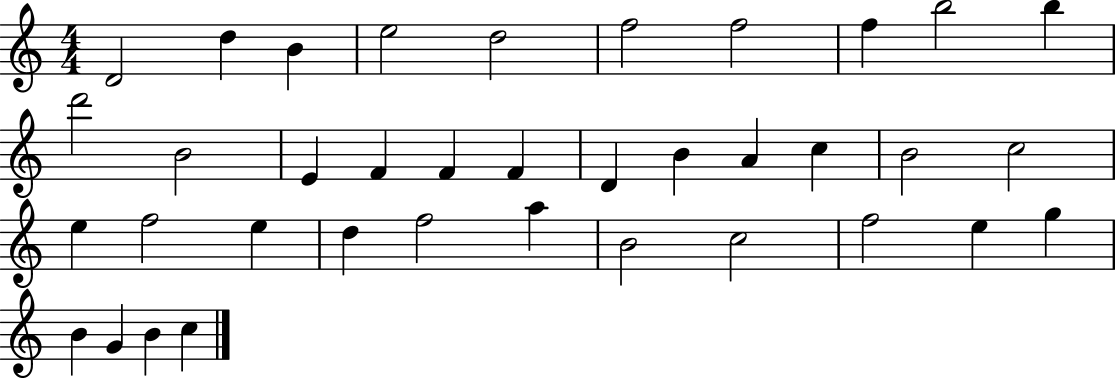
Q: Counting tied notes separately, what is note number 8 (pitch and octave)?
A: F5